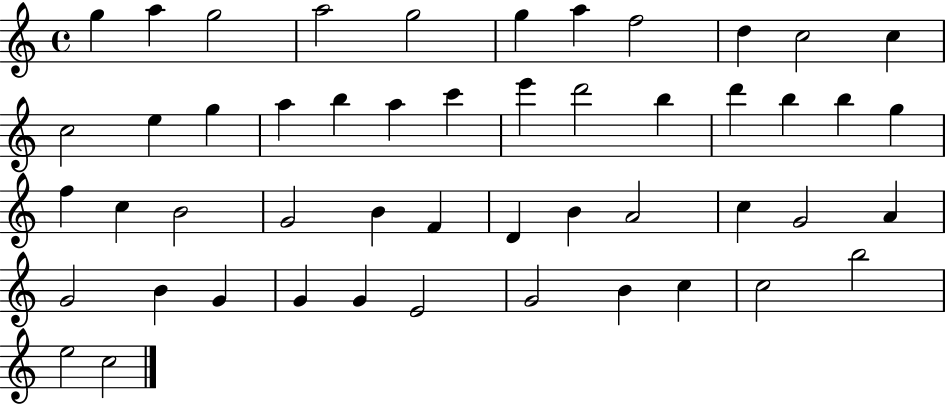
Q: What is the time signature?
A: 4/4